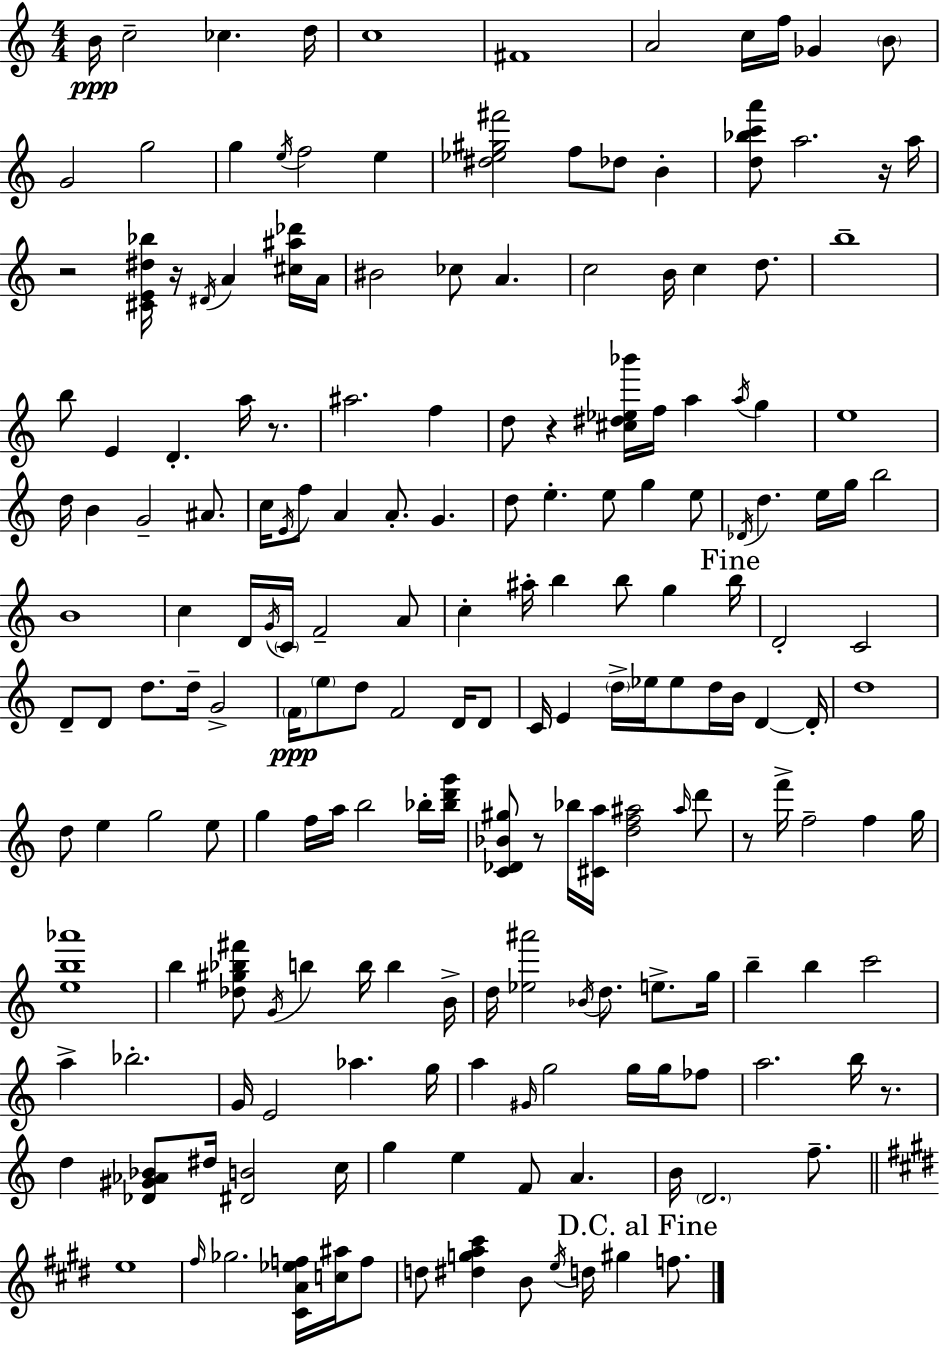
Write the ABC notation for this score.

X:1
T:
M:4/4
L:1/8
K:Am
!ppp!B/2 !tenuto!c4 _c3 d/2 | c8 | ^F8 | A4 c/2 f/2 _G2 B |
G4 g4 | g2 {/e/2} f4 e2 | [^d_e^g^f']4 =f _d .B2 | [d_bc'a'] a6 z/2 a/2 |
z4 [^CE^d_b]/2 z/2 {/^D/2} A2 [^c^a_d']/2 =A/2 | ^B4 _c A3 | c4 B/2 c2 d3/2 | !tenuto!b8 |
b E2 .D3 a/2 z3/2 | ^a6 f2 | d z2 [^c^d_e_b']/2 f/2 a2 {/a/2} g2 | e8 |
d/2 B2 !tenuto!G4 ^A3/2 | c/2 {/E/2} f A2 .A3/2 G3 | d .e3 e g2 e | {/_D/2} =d3 e/2 g/2 b4 |
B8 | c2 D/2 {/G/2} C/2 !tenuto!F4 A | .c2 .^a/2 b2 b g2 b/2 "^Fine"| .D4 C4 |
!tenuto!D D d3/2 !tenuto!d/2 !accent!G4 | !ppp!F/2 e d F4 D/2 D | C/2 E2 !accent!d/2 _e/2 _e d/2 B/2 D2- .D/2 | d8 |
d e2 g4 e | g2 f/2 a/2 b4 ._b/2 [_bd'g']/2 | [C_D_B^g] z _b/2 [^Ca]/2 [=df^a]4 {^a/2} =d' | z !accent!f'/2 !tenuto!f4 f2 g/2 |
[eb_a']8 | b2 [_d^g_b^f'] {/=G/2} =b2 =b/2 =b2 !accent!=B/2 | d/2 [_e^a']4 {/_B/2} d3/2 !accent!=e3/2 g/2 | !tenuto!b2 b2 c'4 |
!accent!a2 ._b6 | G/2 E4 _a3 g/2 | a2 {^G/2} =g4 =g/2 =g/2 _f | a6 b/2 z3/2 |
d2 [_D^G_A_B] ^d/2 [^D=B]4 c/2 | g2 e2 F A3 | B/2 D6 !tenuto!f3/2 ||
K:E
e8 | {f/2} _g6 [CA_e=f]/2 [=c^a]/2 =f | =d [^d=gac']2 B {/e/2} =d/2 ^g2 =f3/2 "^D.C. al Fine"|]